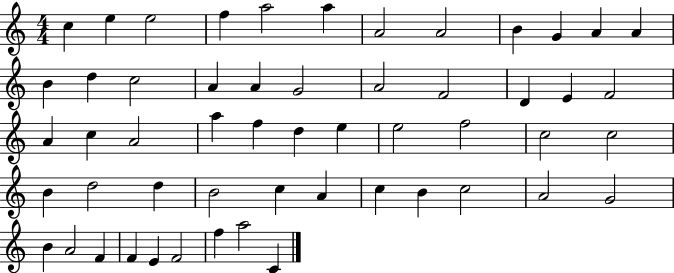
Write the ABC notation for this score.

X:1
T:
M:4/4
L:1/8
K:C
c2 e2 e4 | f2 a4 a2 | A4 A4 | B2 G2 A2 A2 |
B2 d2 c4 | A2 A2 G4 | A4 F4 | D2 E2 F4 |
A2 c2 A4 | a2 f2 d2 e2 | e4 f4 | c4 c4 |
B2 d4 d2 | B4 c2 A2 | c2 B2 c4 | A4 G4 |
B2 A4 F2 | F2 E2 F4 | f2 a4 C2 |]